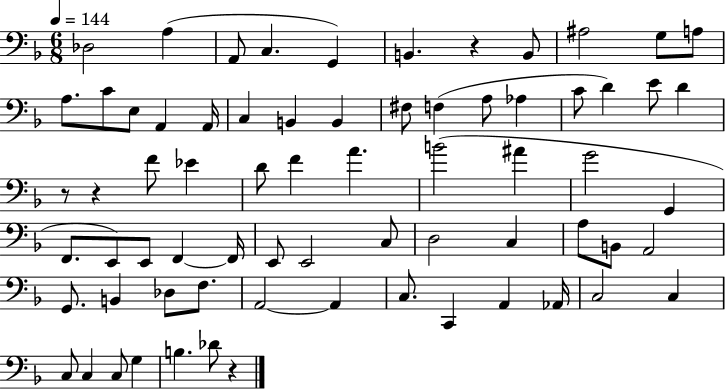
{
  \clef bass
  \numericTimeSignature
  \time 6/8
  \key f \major
  \tempo 4 = 144
  des2 a4( | a,8 c4. g,4) | b,4. r4 b,8 | ais2 g8 a8 | \break a8. c'8 e8 a,4 a,16 | c4 b,4 b,4 | fis8 f4( a8 aes4 | c'8 d'4) e'8 d'4 | \break r8 r4 f'8 ees'4 | d'8 f'4 a'4. | b'2( ais'4 | g'2 g,4 | \break f,8. e,8) e,8 f,4~ f,16 | e,8 e,2 c8 | d2 c4 | a8 b,8 a,2 | \break g,8. b,4 des8 f8. | a,2~ a,4 | c8. c,4 a,4 aes,16 | c2 c4 | \break c8 c4 c8 g4 | b4. des'8 r4 | \bar "|."
}